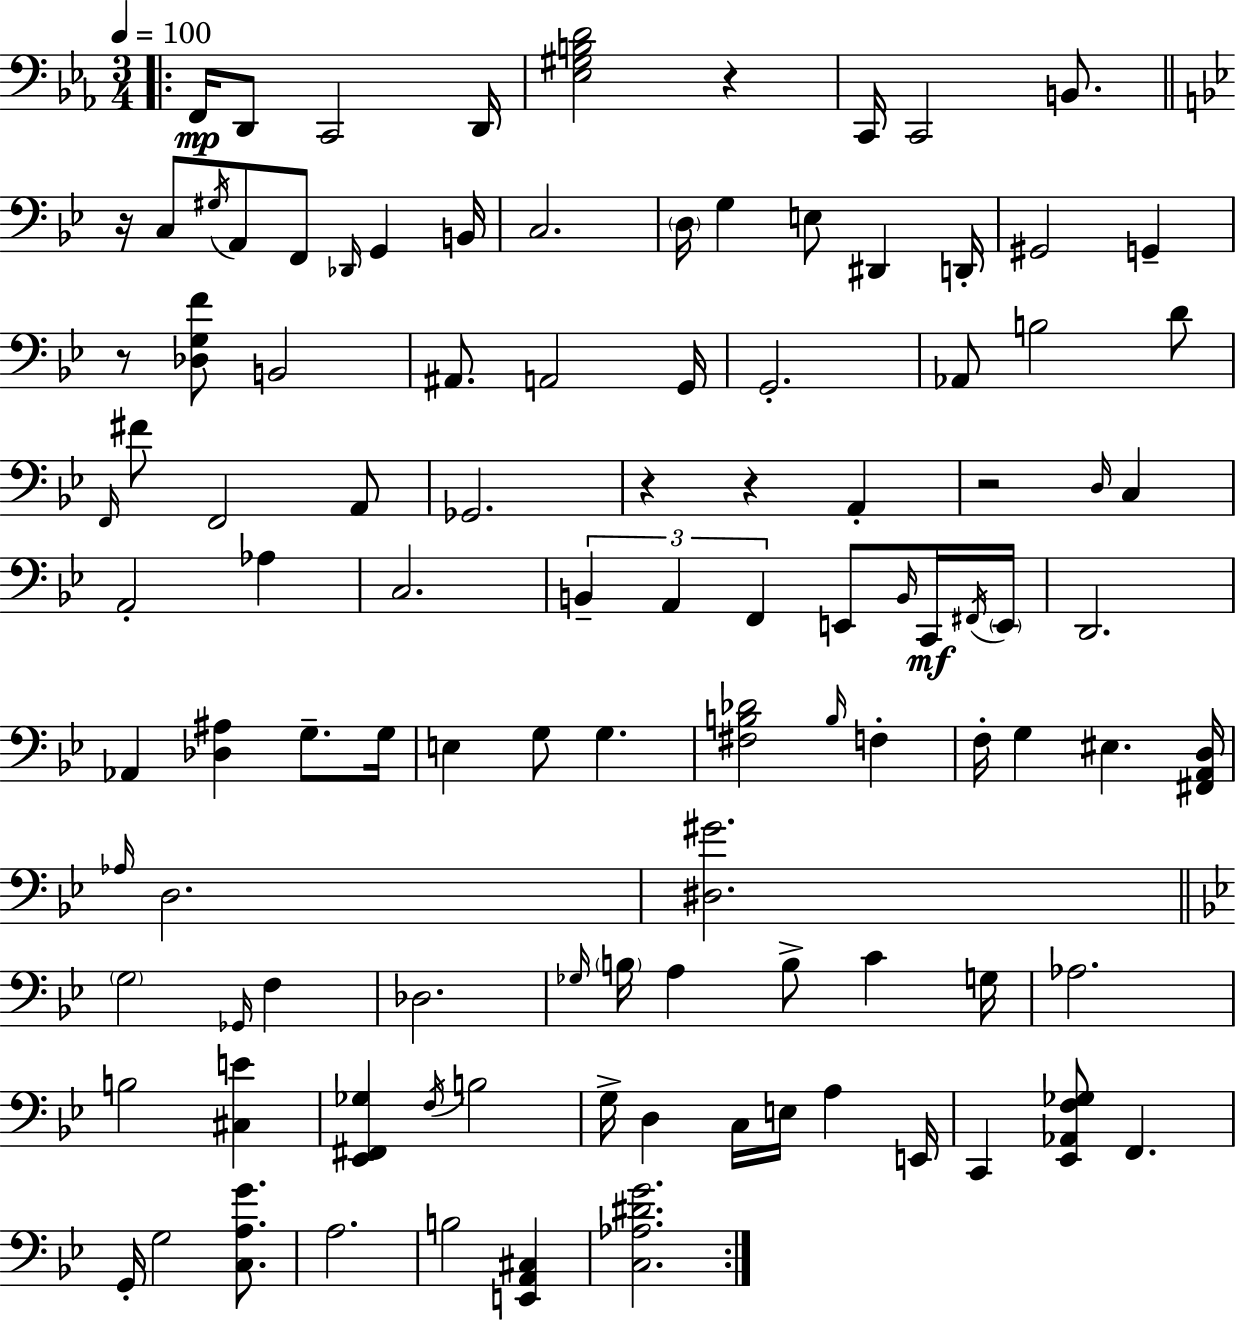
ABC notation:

X:1
T:
M:3/4
L:1/8
Q:1/4=100
K:Eb clef=bass
|: !mp!F,,/2 D,, C,,4 D,,/2 | [E,^G,=B,D]4 z2 | C,,/2 C,,4 =B,,3/2 ||
K:Gm clef=bass
z/2 C, {/^G,/2} A,, F,, {_D,,/2} =G,,2 =B,,/2 | C,6 | D,/2 G,2 =E, ^D,,2 .=D,,/2 | ^G,,4 !tenuto!=G,,2 |
z [_D,G,F] =B,,4 | ^A,,3/2 =A,,4 G,,/2 | .G,,6 | _A,, =B,4 D |
{F,,/2} ^F =F,,4 A,, | _G,,6 | z2 z2 .A,,2 | z4 {D,/2} C,2 |
.A,,4 _A,2 | C,6 | (3!tenuto!=B,,2 A,,2 F,,2 =E,, {=B,,/2} !mf!C,,/2 {/^F,,/2} =E,,/2 | D,,6 |
_A,,2 [_D,^A,]2 !tenuto!G,3/2 G,/2 | =E,2 G, G,3 | [^F,=B,_D]4 {=B,/2} .=F,2 | .F,/2 G,2 ^E,3 [^F,,A,,D,]/2 |
{_A,/2} D,6 | [^D,^G]6 ||
K:Bb clef=bass
G,4 {_G,,/2} F,2 | _D,6 | {_G,/2} =B,/2 A,2 !accent!=B, C2 =G,/2 | _A,6 |
=B,4 [^C,=E]2 | [E,,^F,,_G,]2 {/=F,/2} =B,4 | !accent!G,/2 D,2 C,/2 =E,/2 A,2 =E,,/2 | C,,2 [E,,_A,,F,_G,] F,,3 |
.G,,/2 G,4 [C,A,G]3/2 | A,6 | =B,4 [=E,,A,,^C,]2 | [C,_A,^DG]6 :|